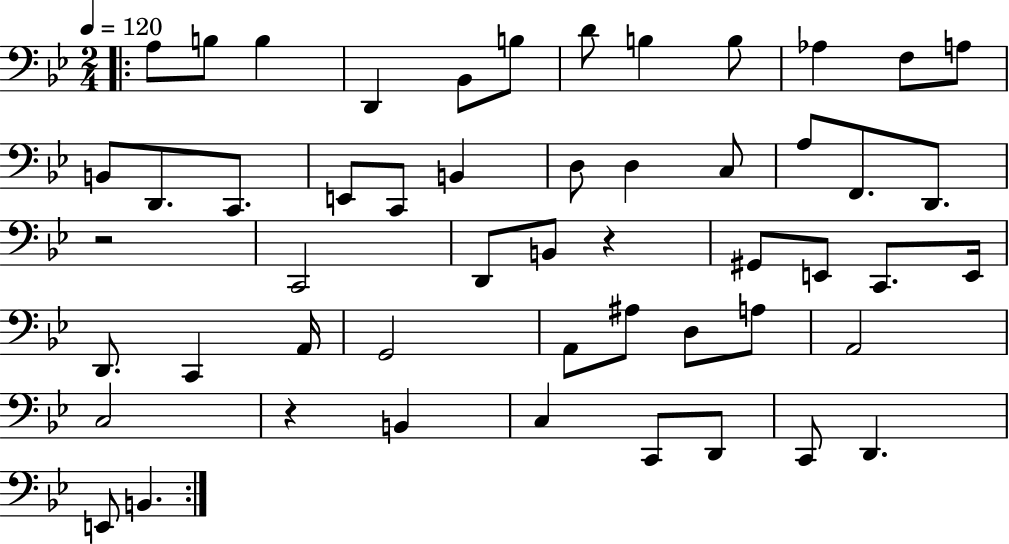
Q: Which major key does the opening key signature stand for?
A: Bb major